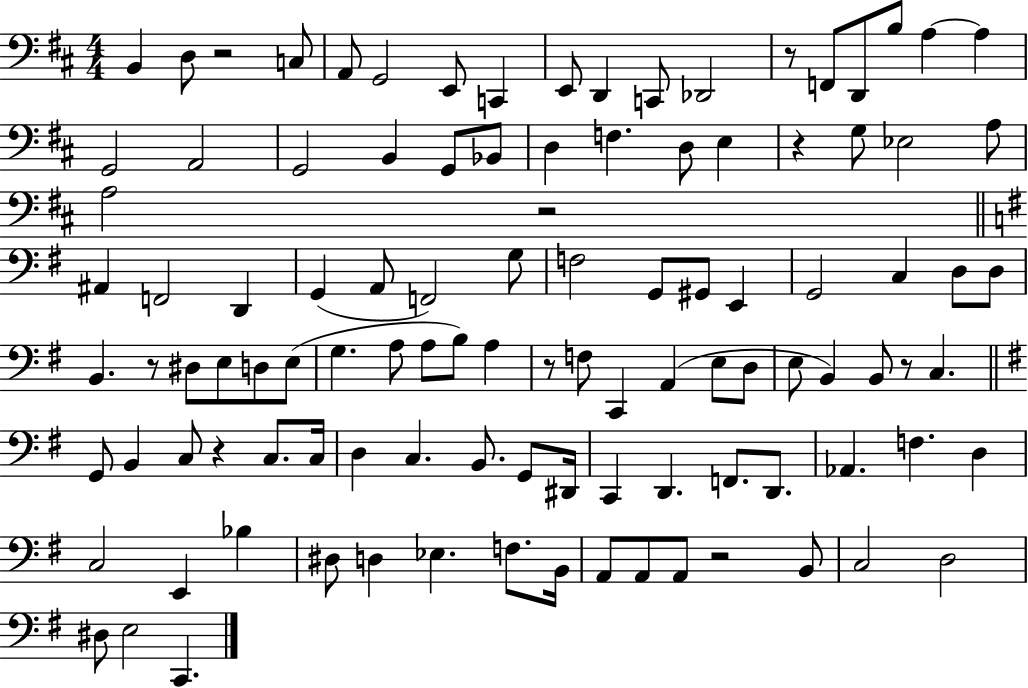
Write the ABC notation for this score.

X:1
T:
M:4/4
L:1/8
K:D clef=bass
B,,2 D, z4 =C, | A,, G,,4 E,, =C,,2 | E,, D,,2 =C,, _D,,4 | z =F,, D,, B, A,2- A,2 |
G,,4 A,,4 | G,,4 B,,2 G,, _B,, | D,2 =F,3 D, E,2 | z2 G, _E,4 A, |
A,4 z4 ||
K:G clef=bass
^A,,2 =F,,4 D,,2 | (G,,2 A,, =F,,4) G, | =F,4 G,, ^G,, E,,2 | G,,4 C,2 D, D, |
B,,3 z ^D, E, =D, (E, | G,3 A, A, B,) A,2 | z =F, C,,2 (A,,2 E, D, | E, B,,2) B,, z C,3 ||
K:G clef=bass
G,, B,,2 C, z2 C,3/2 C,/2 | D,2 C,3 B,,3/2 G,, ^D,,/2 | C,,2 D,,3 =F,,3/2 D,,3/2 | _A,,3 =F,3 D,2 |
C,4 E,,2 _B,2 | ^D, =D,2 _E,3 =F,3/2 B,,/2 | A,, A,, A,, z4 B,, | C,4 D,4 |
^D, E,4 C,,3 |]